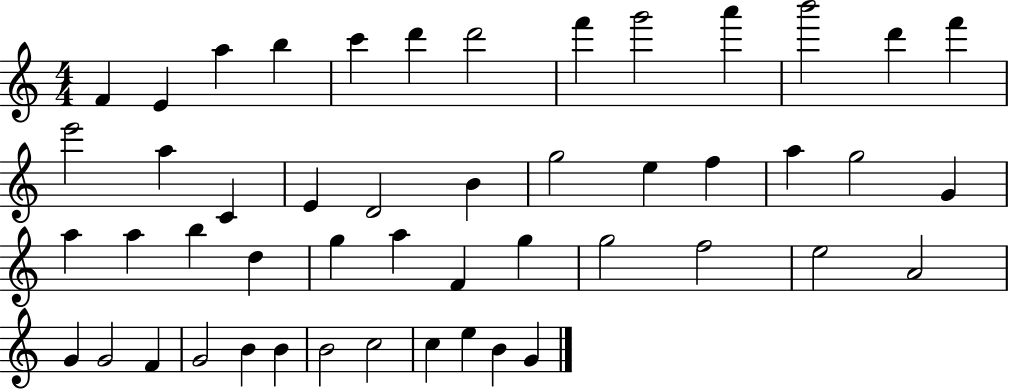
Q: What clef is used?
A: treble